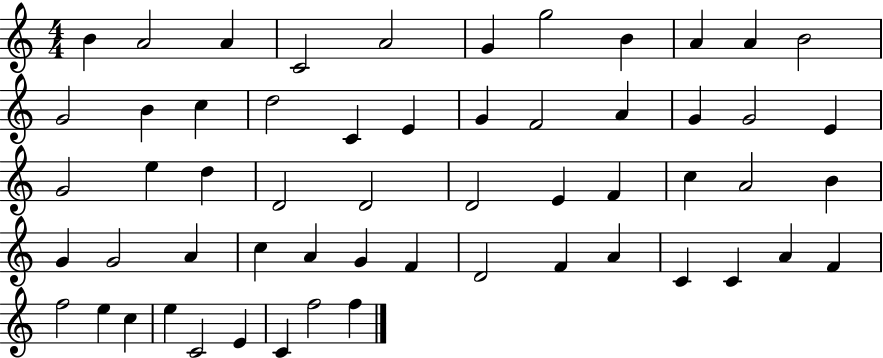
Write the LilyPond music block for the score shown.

{
  \clef treble
  \numericTimeSignature
  \time 4/4
  \key c \major
  b'4 a'2 a'4 | c'2 a'2 | g'4 g''2 b'4 | a'4 a'4 b'2 | \break g'2 b'4 c''4 | d''2 c'4 e'4 | g'4 f'2 a'4 | g'4 g'2 e'4 | \break g'2 e''4 d''4 | d'2 d'2 | d'2 e'4 f'4 | c''4 a'2 b'4 | \break g'4 g'2 a'4 | c''4 a'4 g'4 f'4 | d'2 f'4 a'4 | c'4 c'4 a'4 f'4 | \break f''2 e''4 c''4 | e''4 c'2 e'4 | c'4 f''2 f''4 | \bar "|."
}